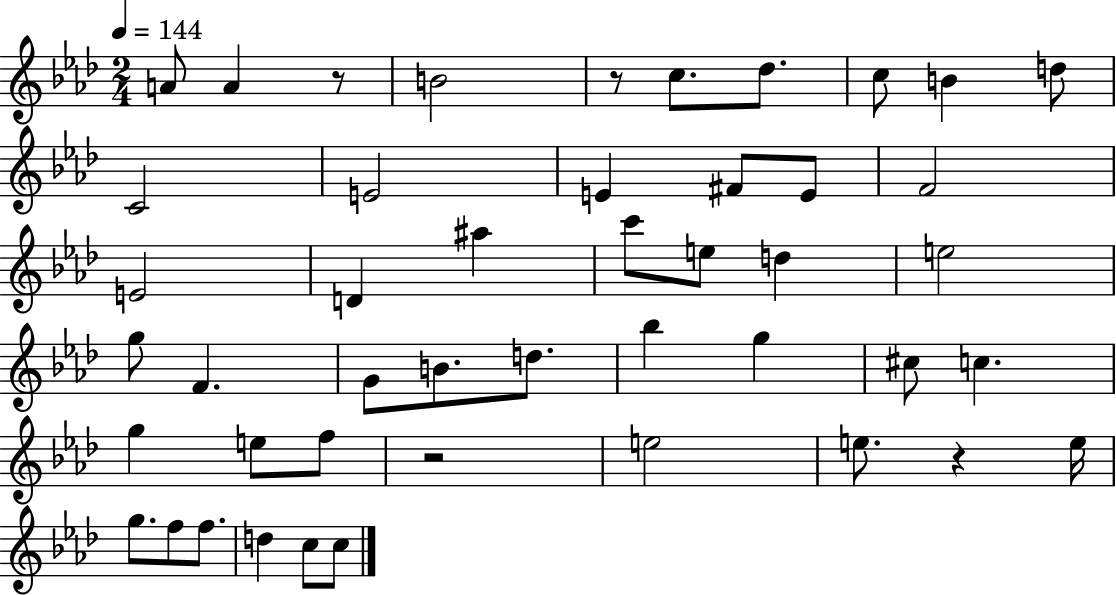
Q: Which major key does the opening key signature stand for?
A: Ab major